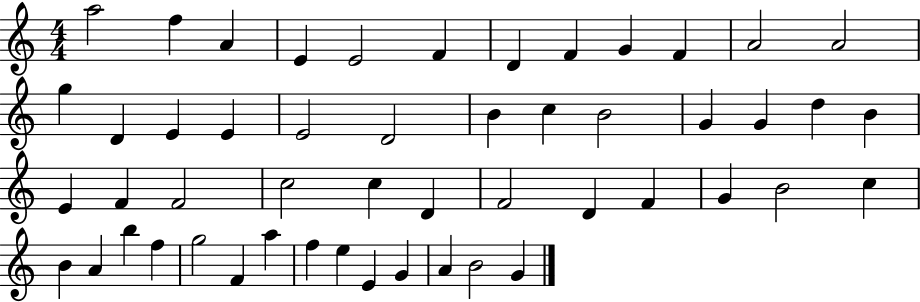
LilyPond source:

{
  \clef treble
  \numericTimeSignature
  \time 4/4
  \key c \major
  a''2 f''4 a'4 | e'4 e'2 f'4 | d'4 f'4 g'4 f'4 | a'2 a'2 | \break g''4 d'4 e'4 e'4 | e'2 d'2 | b'4 c''4 b'2 | g'4 g'4 d''4 b'4 | \break e'4 f'4 f'2 | c''2 c''4 d'4 | f'2 d'4 f'4 | g'4 b'2 c''4 | \break b'4 a'4 b''4 f''4 | g''2 f'4 a''4 | f''4 e''4 e'4 g'4 | a'4 b'2 g'4 | \break \bar "|."
}